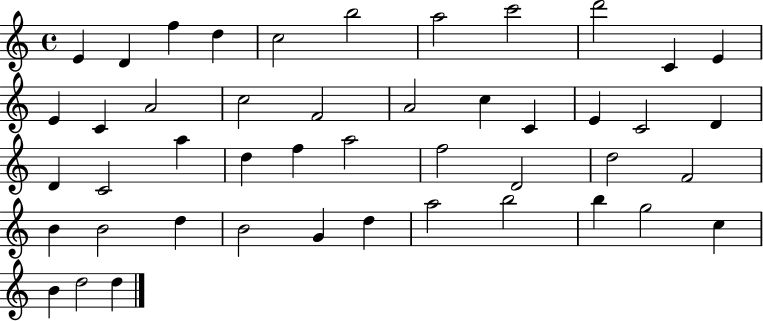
{
  \clef treble
  \time 4/4
  \defaultTimeSignature
  \key c \major
  e'4 d'4 f''4 d''4 | c''2 b''2 | a''2 c'''2 | d'''2 c'4 e'4 | \break e'4 c'4 a'2 | c''2 f'2 | a'2 c''4 c'4 | e'4 c'2 d'4 | \break d'4 c'2 a''4 | d''4 f''4 a''2 | f''2 d'2 | d''2 f'2 | \break b'4 b'2 d''4 | b'2 g'4 d''4 | a''2 b''2 | b''4 g''2 c''4 | \break b'4 d''2 d''4 | \bar "|."
}